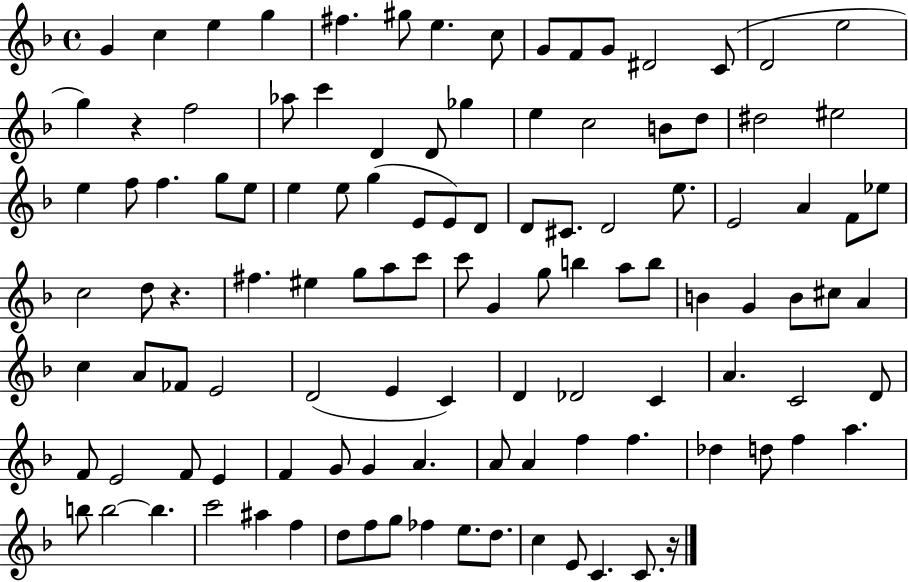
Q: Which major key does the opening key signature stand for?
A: F major